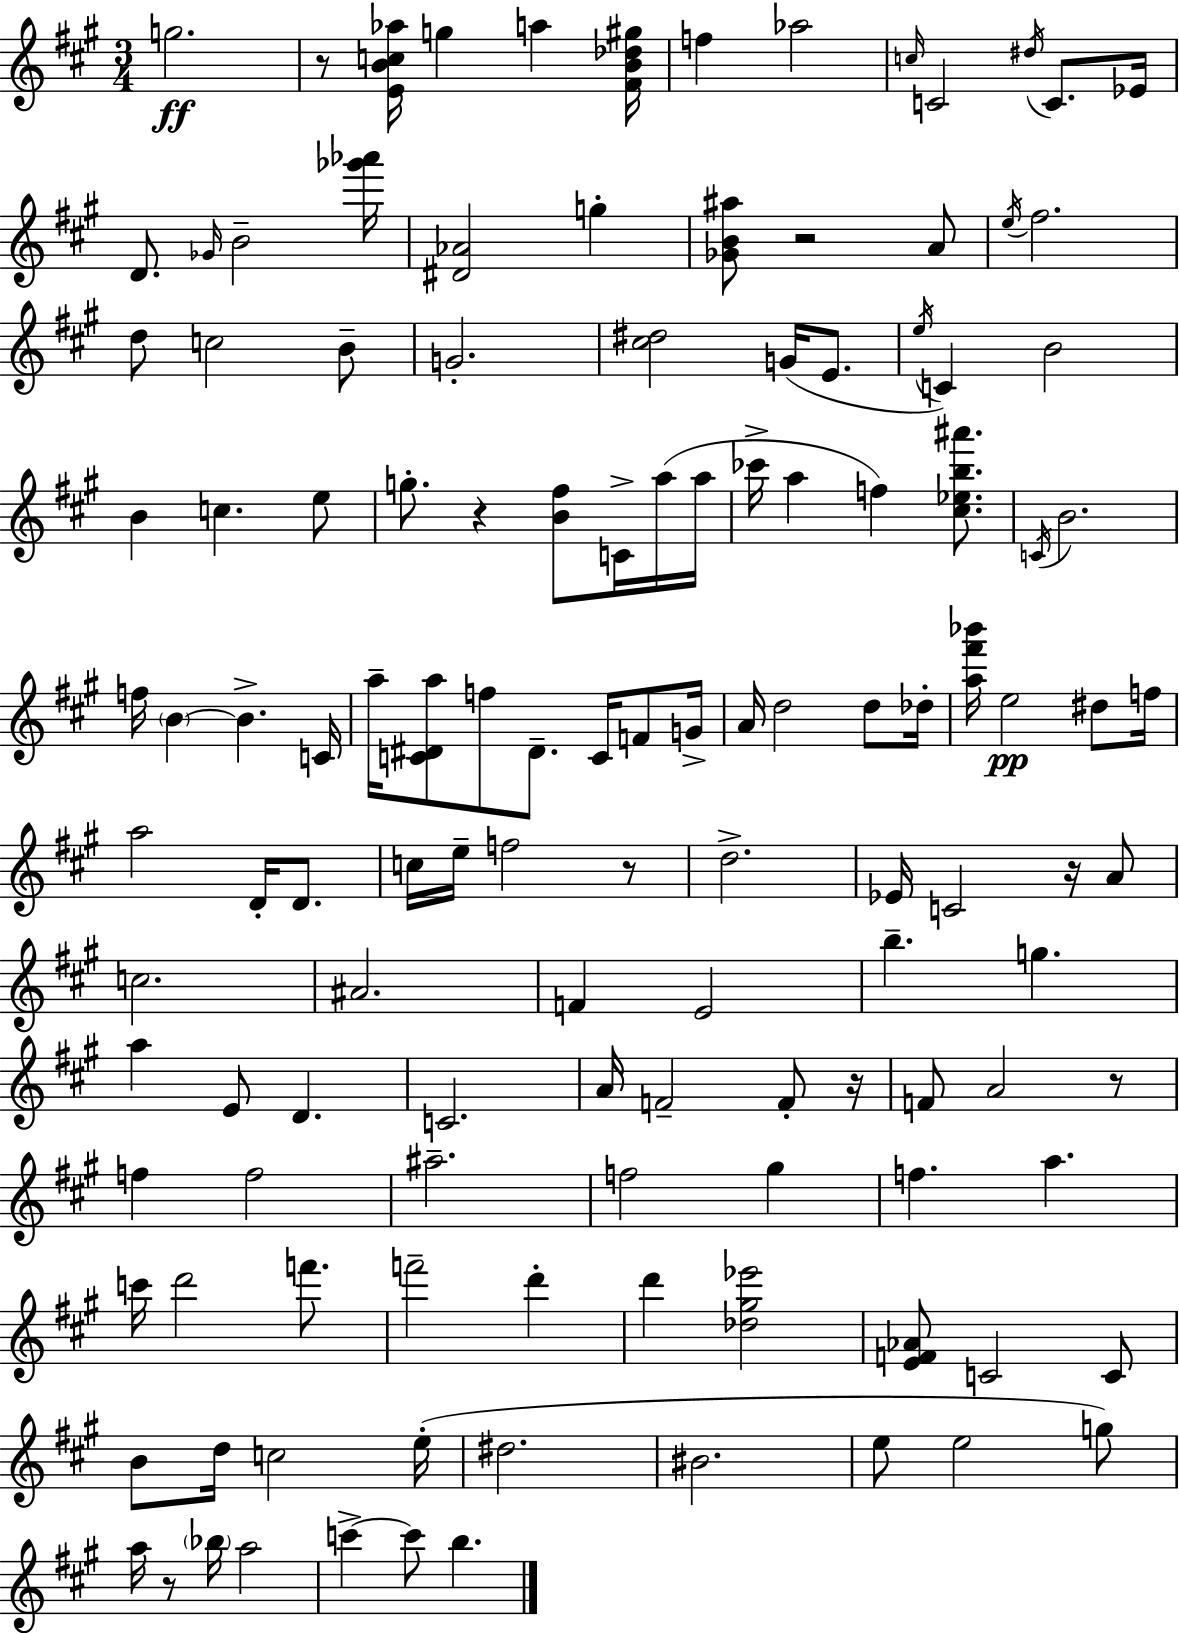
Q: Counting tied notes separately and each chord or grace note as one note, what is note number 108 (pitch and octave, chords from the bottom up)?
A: B4